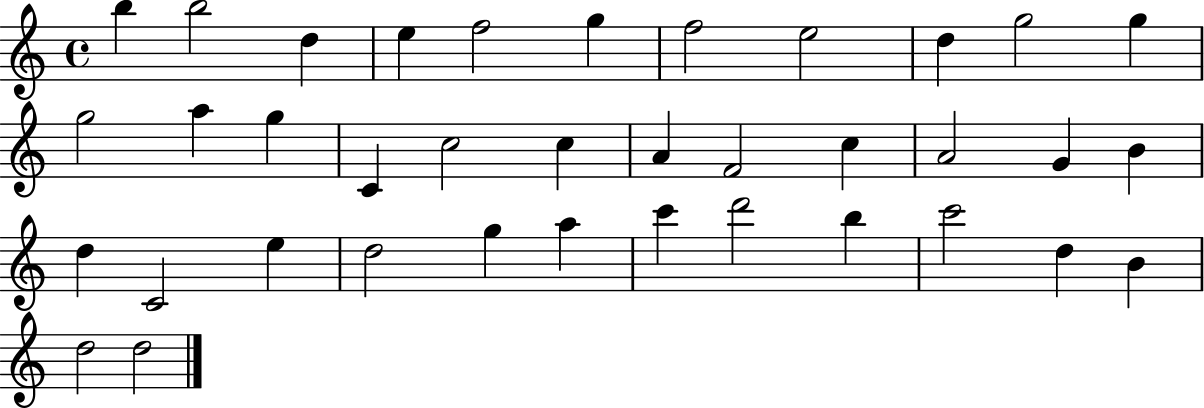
{
  \clef treble
  \time 4/4
  \defaultTimeSignature
  \key c \major
  b''4 b''2 d''4 | e''4 f''2 g''4 | f''2 e''2 | d''4 g''2 g''4 | \break g''2 a''4 g''4 | c'4 c''2 c''4 | a'4 f'2 c''4 | a'2 g'4 b'4 | \break d''4 c'2 e''4 | d''2 g''4 a''4 | c'''4 d'''2 b''4 | c'''2 d''4 b'4 | \break d''2 d''2 | \bar "|."
}